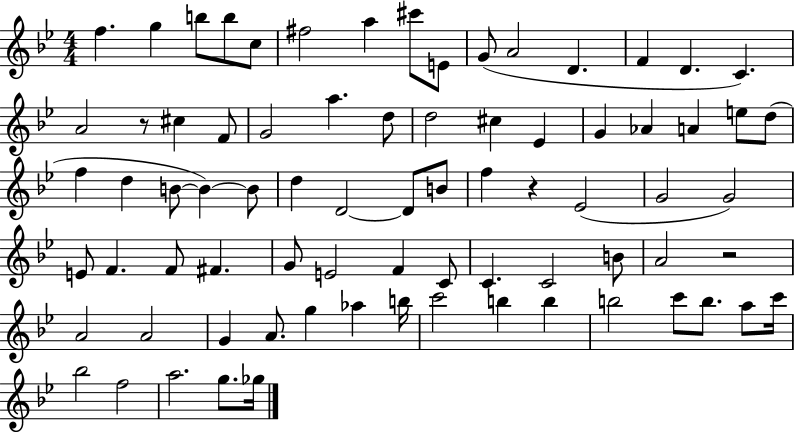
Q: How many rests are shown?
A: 3